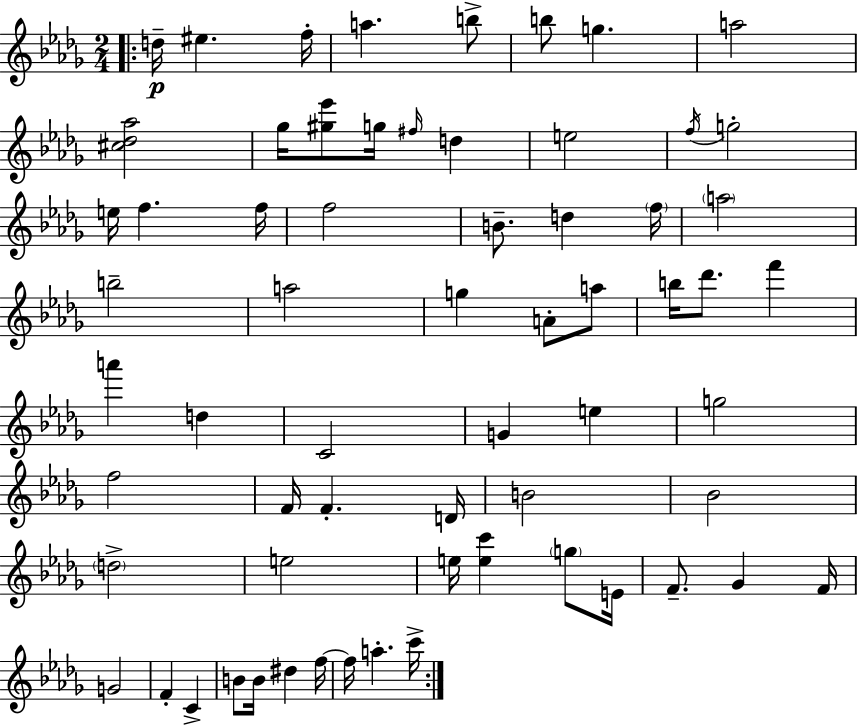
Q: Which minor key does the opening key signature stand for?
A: Bb minor